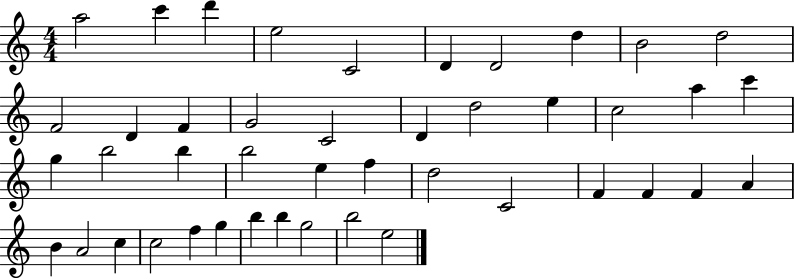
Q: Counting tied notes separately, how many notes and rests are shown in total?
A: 44